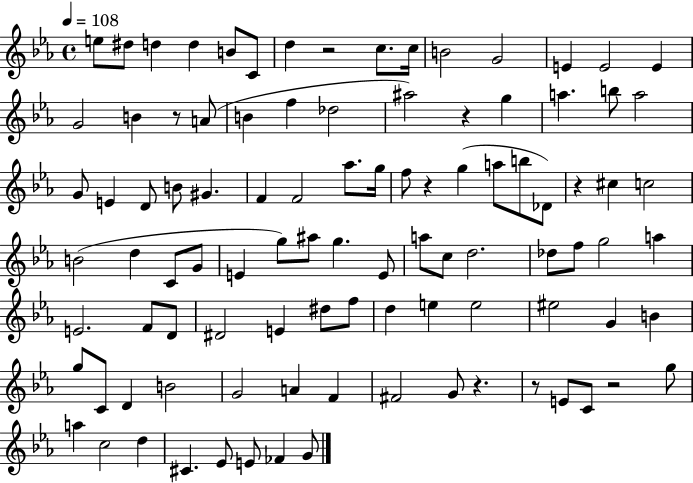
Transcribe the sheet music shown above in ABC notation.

X:1
T:
M:C
L:1/8
Q:1/4=108
K:Eb
=e ^d =d2 =d2 =B C | d2 z4 c3/2 c/2 | =B4 G4 | =E2 =E4 =E2 |
G4 =B2 z (=A | =B2 f2 _d4 | ^a4) z2 g2 | =a3 =b =a4 |
G =E2 D =B ^G3 | F2 F4 a3/2 g/2 | f z2 (g2 =a =b _D) | z2 ^c2 =c4 |
(=B4 d2 C G | =E2 g) ^a g3 =E | =a c d6 | _d f g4 =a2 |
=E6 F D | ^D4 =E2 ^d f | d2 =e2 =e4 | ^e4 G2 =B2 |
g C D2 =B4 | G4 =A2 F2 | ^F4 G z3 | z =E C z4 g |
=a2 c4 d2 | ^C3 E =E _F2 G |]